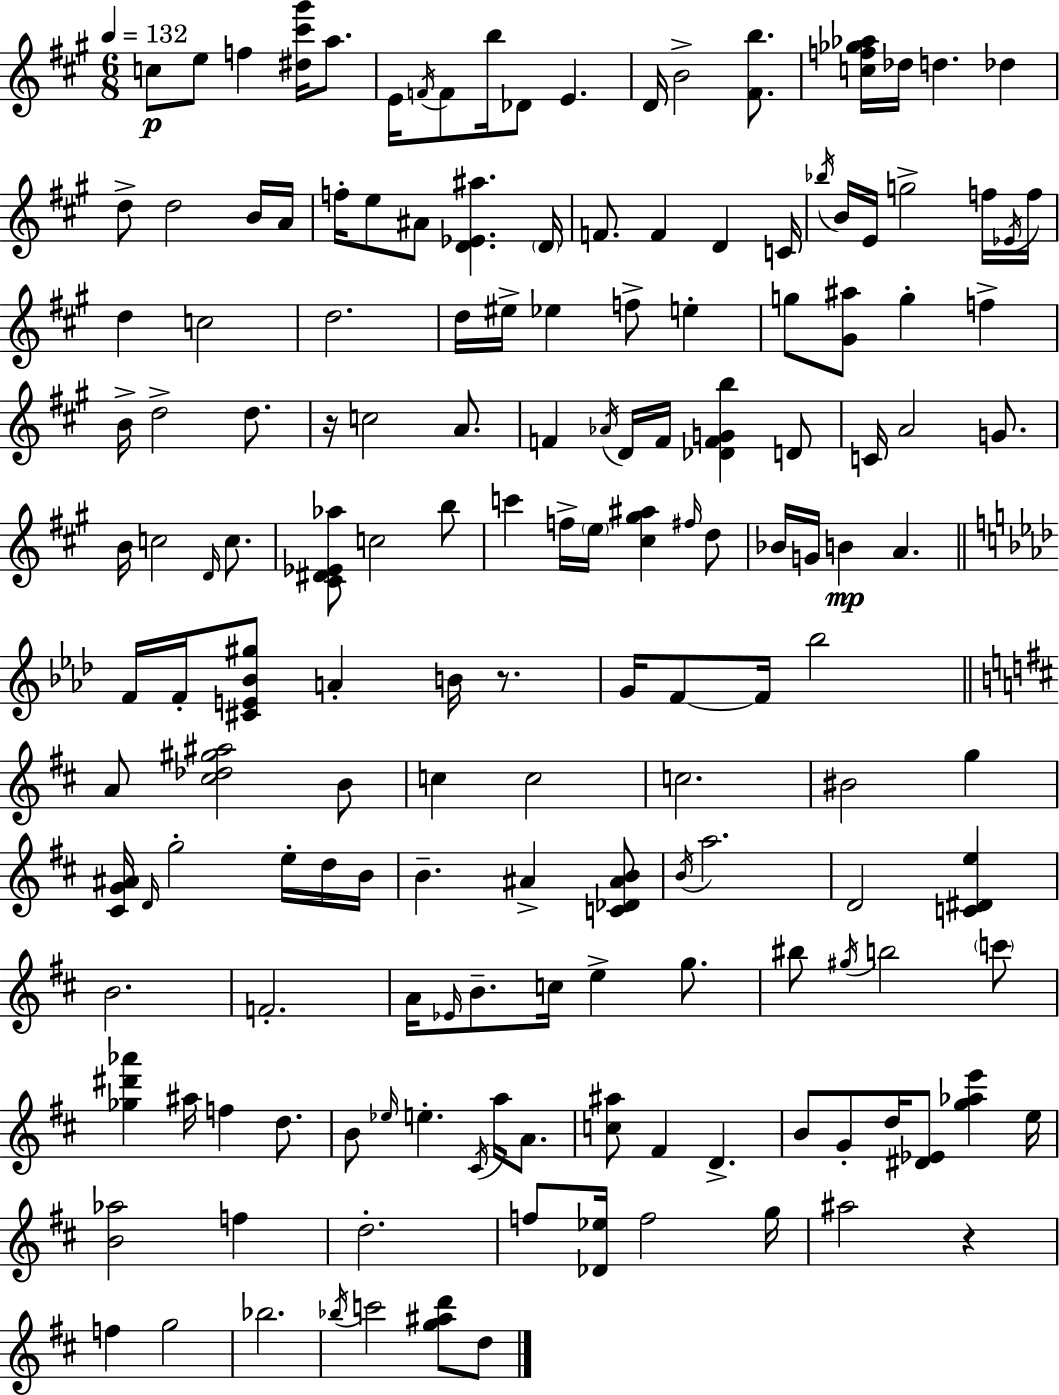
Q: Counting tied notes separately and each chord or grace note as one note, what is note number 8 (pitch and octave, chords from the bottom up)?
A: F4